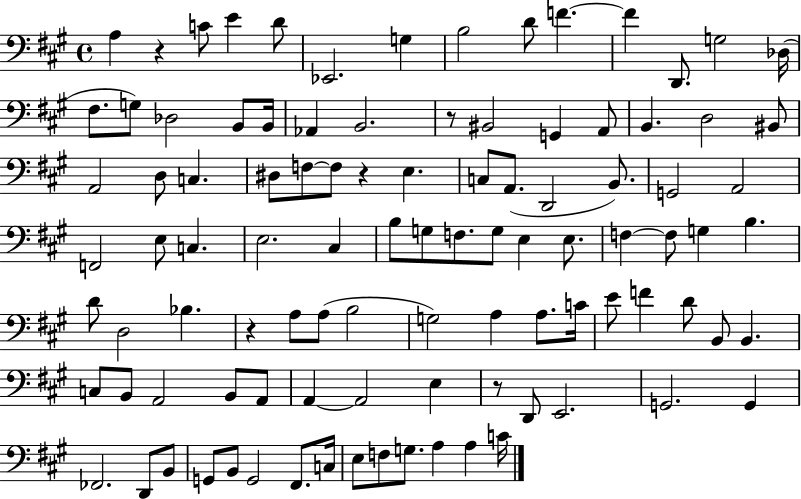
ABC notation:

X:1
T:
M:C
L:1/8
K:A clef=bass
A,2 z2 =C E2 D | _E,,6 =G,2 | B,4 D =F3- | =F2 D,,3/2 =G,4 (_D,/2 |
F,3/2 =G,) _D,4 B,, B,,/2 | _A,,2 B,,6 | z ^B,,4 =G,,2 A,, | B,,3 D,4 ^B,, |
A,,4 D, =C,3 | ^D, =F,- =F, z2 E,3 | =C, (A,,3/2 D,,4 B,,3/2) | =G,,4 A,,4 |
=F,,4 E, =C,3 | E,6 C,2 | B, =G, =F,3/2 =G, E,2 E,3/2 | =F,2- =F, =G,2 B,3 |
D D,4 _B,3 | z2 A, (A, B,4 | =G,4) A,2 A,3/2 =C/2 | E =F2 D B,, B,,3 |
=C, B,, A,,4 B,, A,, | A,,2- A,,4 E,2 | z D,, E,,6 | =G,,6 =G,,2 |
_F,,6 D,, B,, | =G,, B,, =G,,4 F,,3/2 =C,/2 | E, =F, =G,3/2 A,2 A,2 =C/2 |]